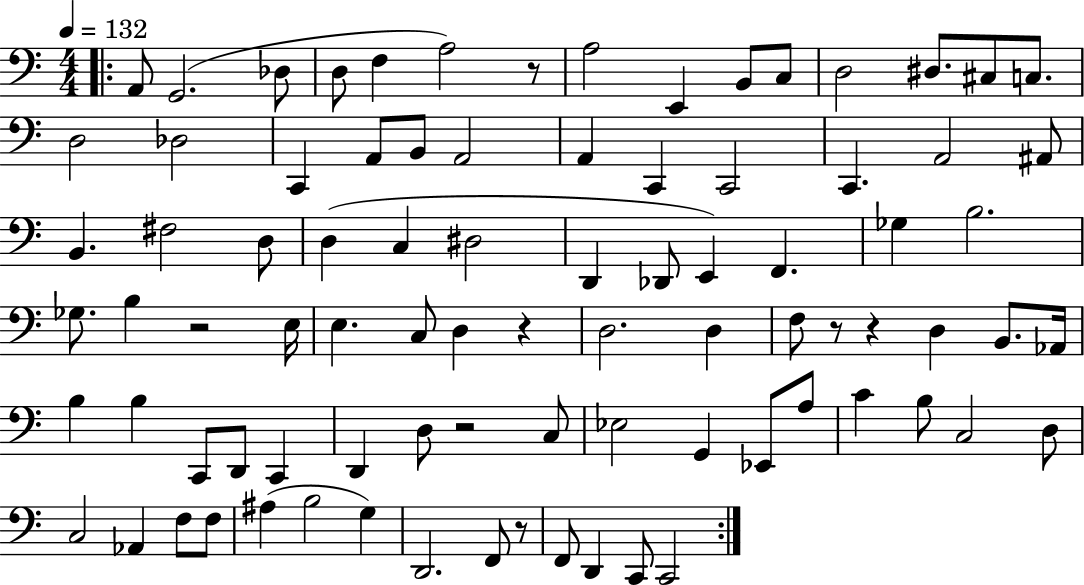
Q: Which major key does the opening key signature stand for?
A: C major